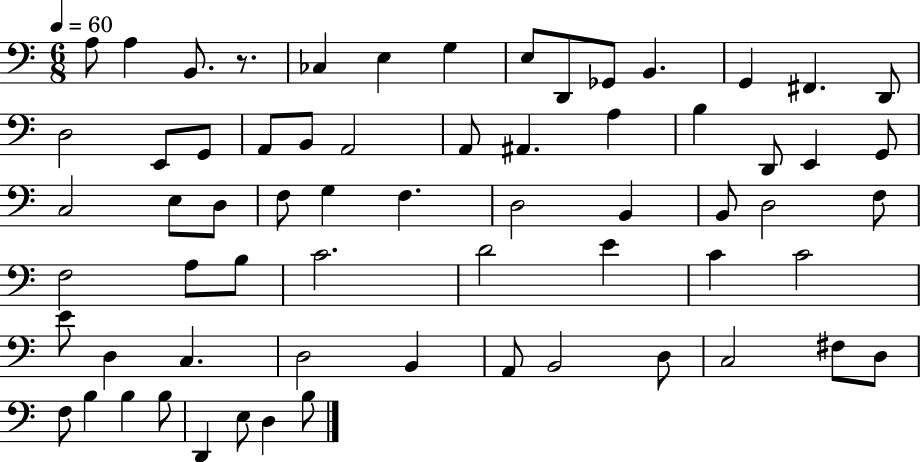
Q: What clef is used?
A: bass